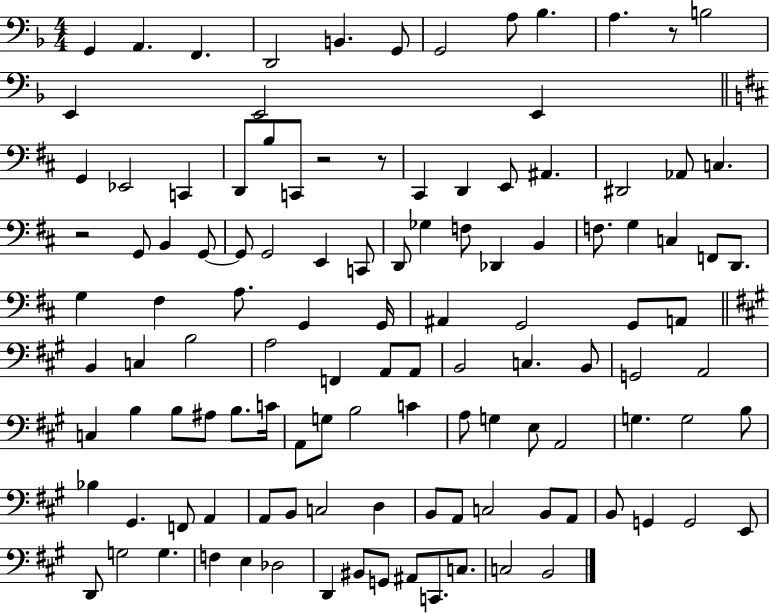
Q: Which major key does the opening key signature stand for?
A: F major